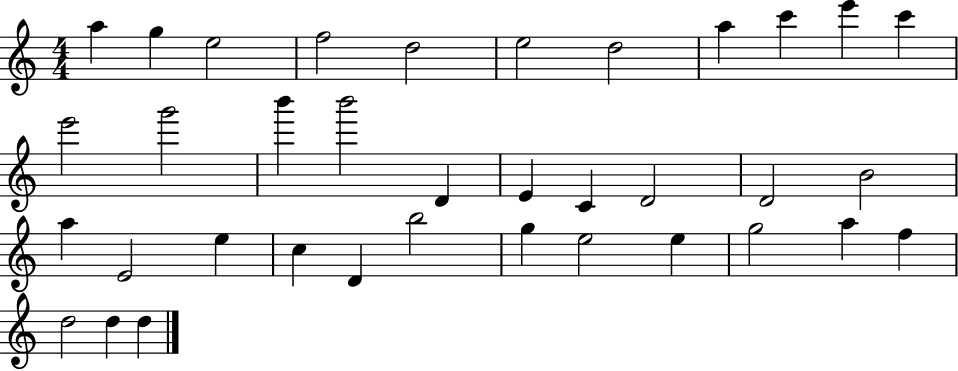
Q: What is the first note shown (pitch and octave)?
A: A5